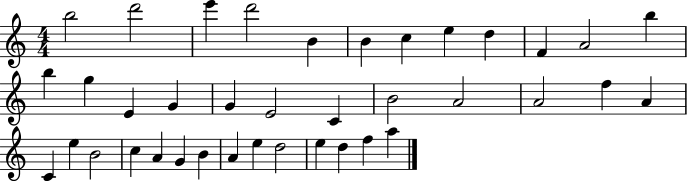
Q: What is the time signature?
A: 4/4